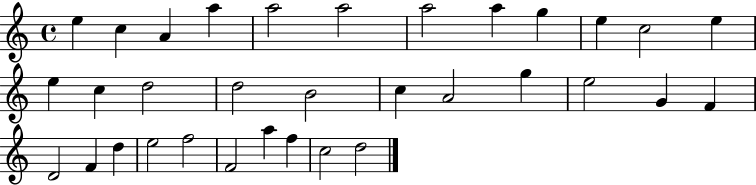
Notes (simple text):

E5/q C5/q A4/q A5/q A5/h A5/h A5/h A5/q G5/q E5/q C5/h E5/q E5/q C5/q D5/h D5/h B4/h C5/q A4/h G5/q E5/h G4/q F4/q D4/h F4/q D5/q E5/h F5/h F4/h A5/q F5/q C5/h D5/h